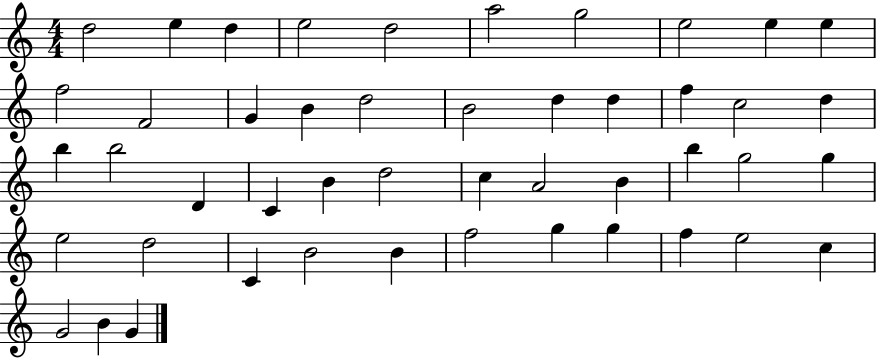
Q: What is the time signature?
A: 4/4